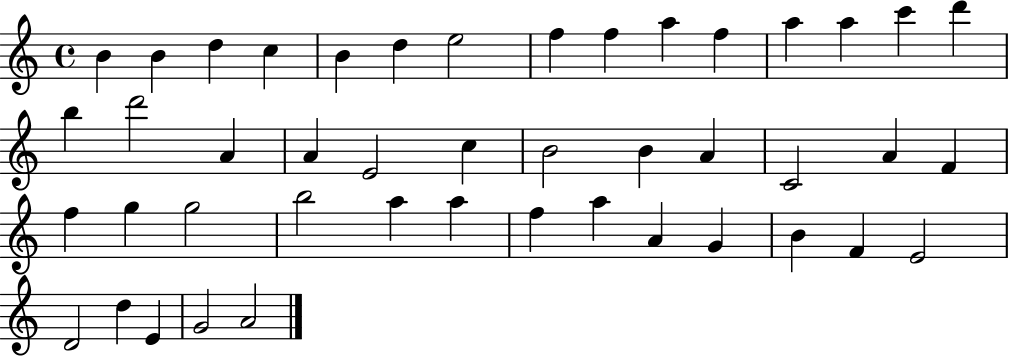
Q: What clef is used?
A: treble